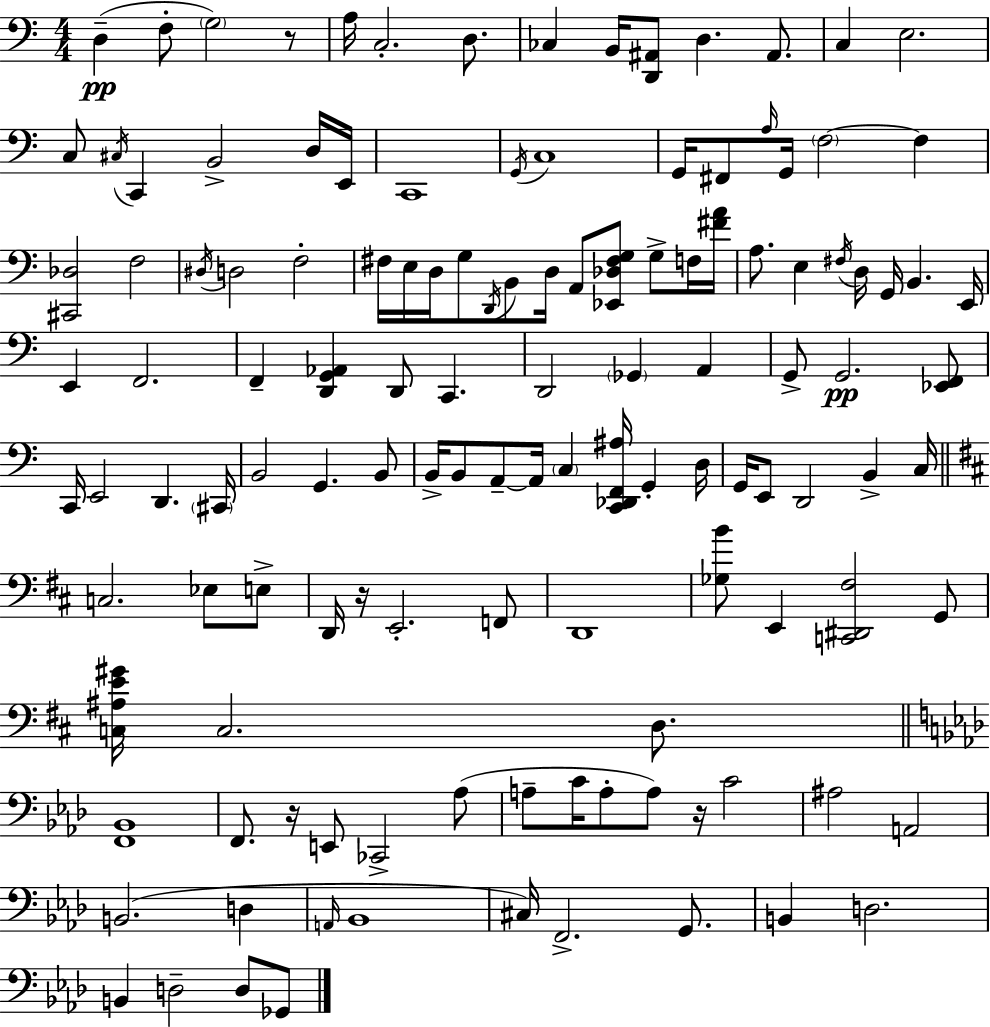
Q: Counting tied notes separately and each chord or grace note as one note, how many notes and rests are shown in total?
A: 127